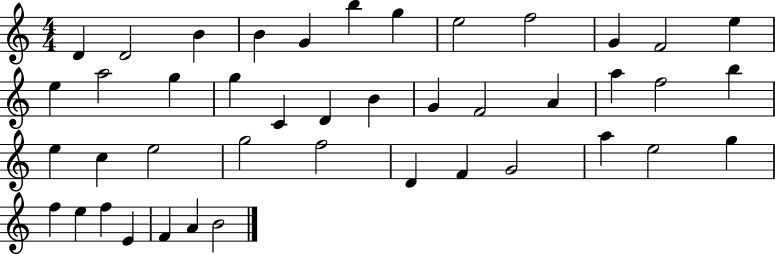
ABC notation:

X:1
T:
M:4/4
L:1/8
K:C
D2 D4 B2 | B2 G2 b2 g2 | e4 f4 | G2 F4 e2 |
e2 a4 g2 | g2 C2 D2 B2 | G2 F4 A2 | a2 f4 b2 |
e2 c2 e4 | g4 f4 | D2 F2 G4 | a2 e4 g2 |
f2 e2 f2 E2 | F2 A2 B4 |]